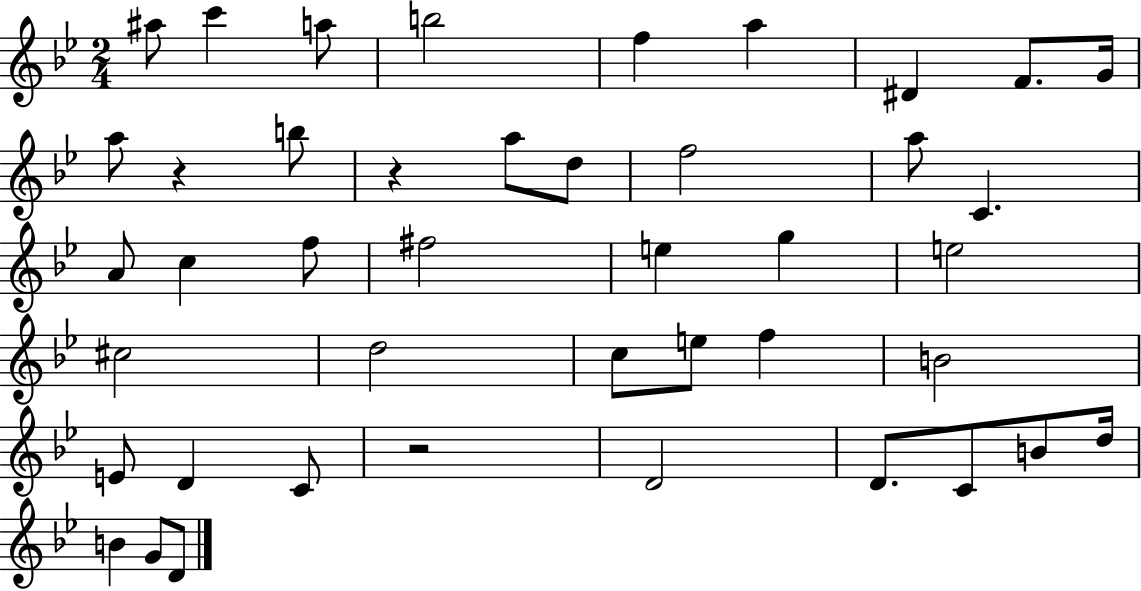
X:1
T:
M:2/4
L:1/8
K:Bb
^a c'2 =a | =b4 | f2 a2 | ^D2 F3/2 G/2 |
a z2 =b | z2 a d | f4 | a C3 |
A c2 f | ^f4 | =e2 g2 | =e4 |
^c4 | d4 | c =e f2 | =B4 |
=E D2 C | z4 | D4 | D3/2 C =B d/2 |
=B2 G D |]